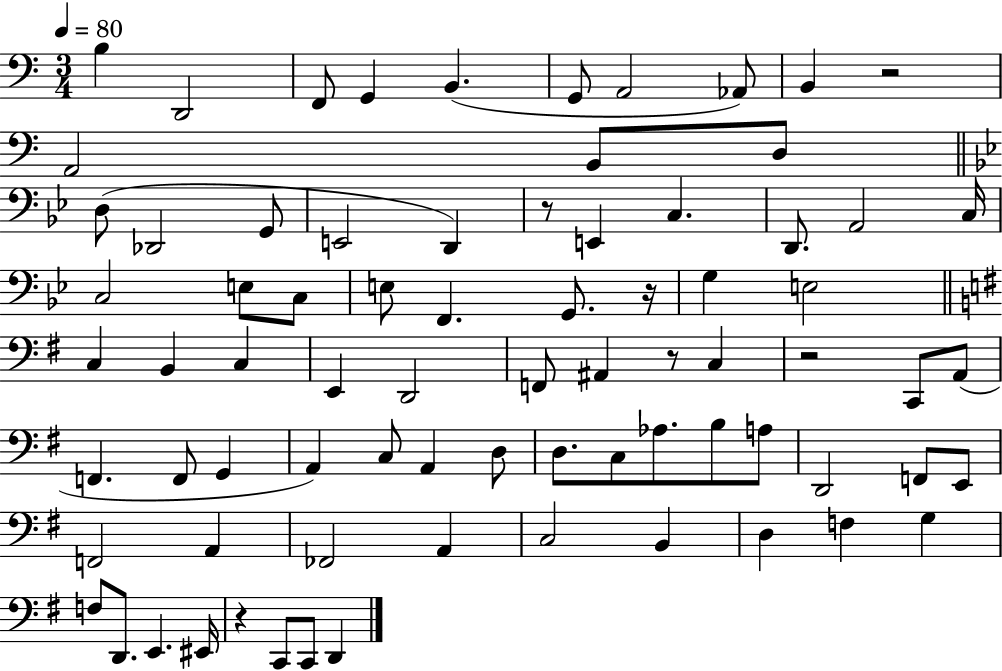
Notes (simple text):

B3/q D2/h F2/e G2/q B2/q. G2/e A2/h Ab2/e B2/q R/h A2/h B2/e D3/e D3/e Db2/h G2/e E2/h D2/q R/e E2/q C3/q. D2/e. A2/h C3/s C3/h E3/e C3/e E3/e F2/q. G2/e. R/s G3/q E3/h C3/q B2/q C3/q E2/q D2/h F2/e A#2/q R/e C3/q R/h C2/e A2/e F2/q. F2/e G2/q A2/q C3/e A2/q D3/e D3/e. C3/e Ab3/e. B3/e A3/e D2/h F2/e E2/e F2/h A2/q Fb2/h A2/q C3/h B2/q D3/q F3/q G3/q F3/e D2/e. E2/q. E#2/s R/q C2/e C2/e D2/q